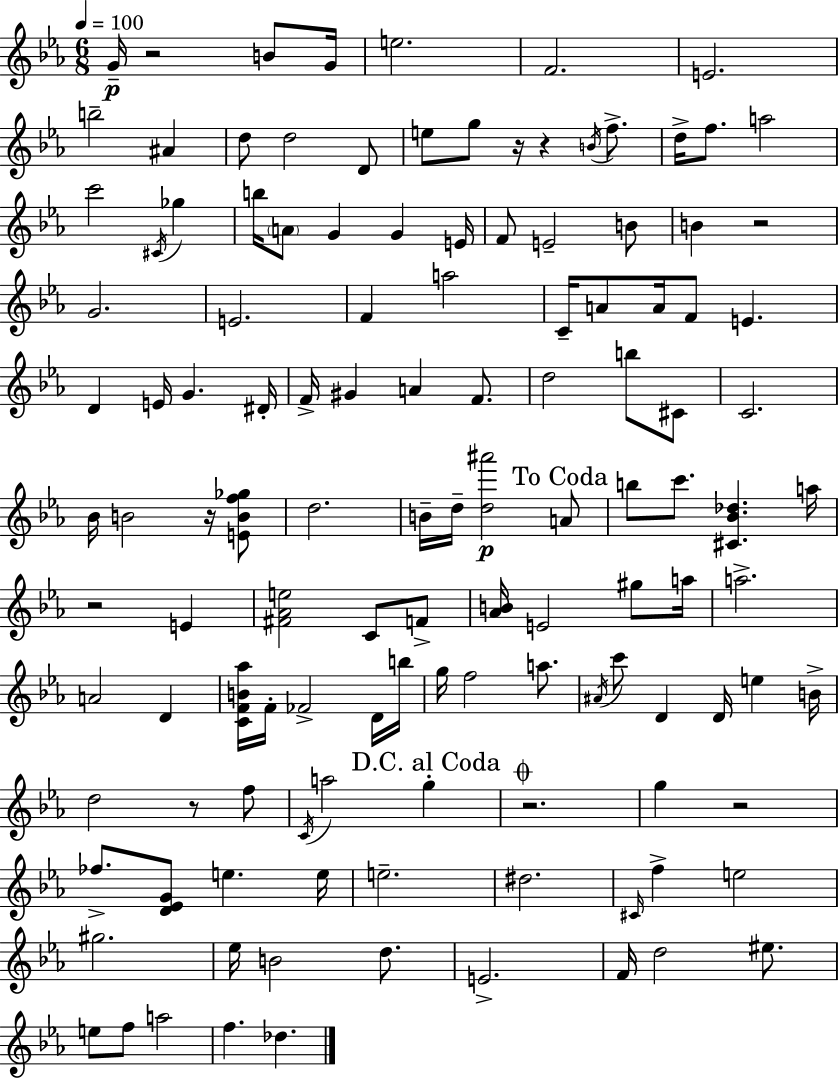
G4/s R/h B4/e G4/s E5/h. F4/h. E4/h. B5/h A#4/q D5/e D5/h D4/e E5/e G5/e R/s R/q {B4/s} F5/e. D5/s F5/e. A5/h C6/h {C#4/s} Gb5/q B5/s A4/e G4/q G4/q E4/s F4/e E4/h B4/e B4/q R/h G4/h. E4/h. F4/q A5/h C4/s A4/e A4/s F4/e E4/q. D4/q E4/s G4/q. D#4/s F4/s G#4/q A4/q F4/e. D5/h B5/e C#4/e C4/h. Bb4/s B4/h R/s [E4,B4,F5,Gb5]/e D5/h. B4/s D5/s [D5,A#6]/h A4/e B5/e C6/e. [C#4,Bb4,Db5]/q. A5/s R/h E4/q [F#4,Ab4,E5]/h C4/e F4/e [Ab4,B4]/s E4/h G#5/e A5/s A5/h. A4/h D4/q [C4,F4,B4,Ab5]/s F4/s Fb4/h D4/s B5/s G5/s F5/h A5/e. {A#4/s} C6/e D4/q D4/s E5/q B4/s D5/h R/e F5/e {C4/s} A5/h G5/q R/h. G5/q R/h Fb5/e. [D4,Eb4,G4]/e E5/q. E5/s E5/h. D#5/h. {C#4/s} F5/q E5/h G#5/h. Eb5/s B4/h D5/e. E4/h. F4/s D5/h E#5/e. E5/e F5/e A5/h F5/q. Db5/q.